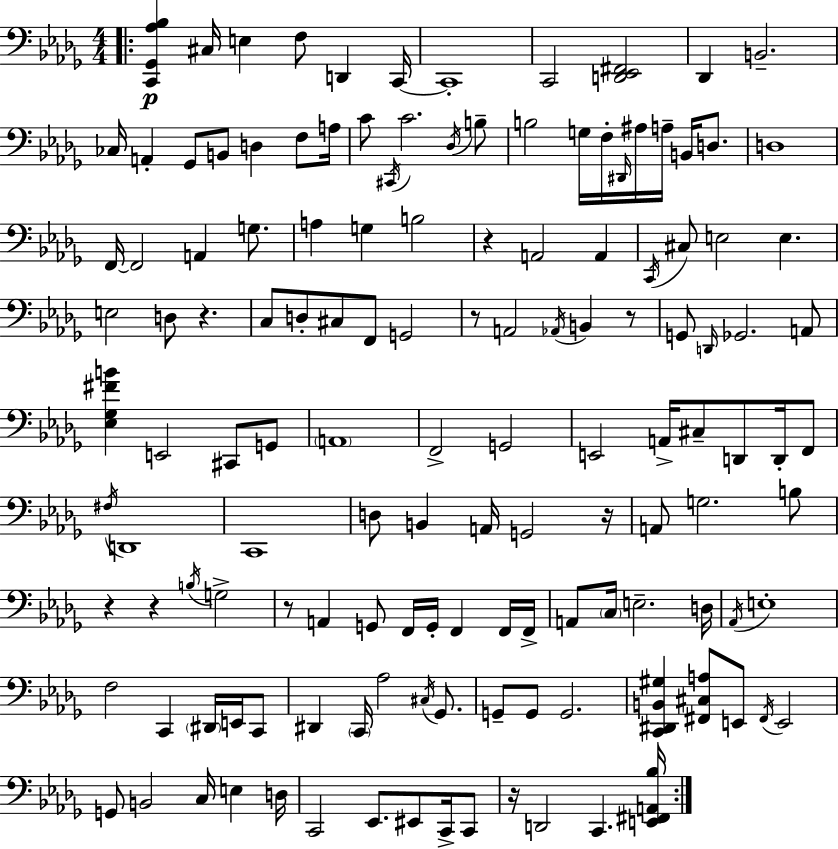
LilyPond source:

{
  \clef bass
  \numericTimeSignature
  \time 4/4
  \key bes \minor
  \repeat volta 2 { \bar ".|:" <c, ges, aes bes>4\p cis16 e4 f8 d,4 c,16~ | c,1-. | c,2 <d, ees, fis,>2 | des,4 b,2.-- | \break ces16 a,4-. ges,8 b,8 d4 f8 a16 | c'8 \acciaccatura { cis,16 } c'2. \acciaccatura { des16 } b8-- | b2 g16 f16-. \grace { dis,16 } ais16 a16-- b,16 d8. | d1 | \break f,16~ f,2 a,4 g8. | a4 g4 b2 | r4 a,2 a,4 | \acciaccatura { c,16 } cis8 e2 e4. | \break e2 d8 r4. | c8 d8-. cis8 f,8 g,2 | r8 a,2 \acciaccatura { aes,16 } b,4 r8 | g,8 \grace { d,16 } ges,2. a,8 | \break <ees ges fis' b'>4 e,2 cis,8 g,8 | \parenthesize a,1 | f,2-> g,2 | e,2 a,16-> cis8-- d,8 d,16-. f,8 | \break \acciaccatura { fis16 } d,1 | c,1 | d8 b,4 a,16 g,2 r16 | a,8 g2. b8 | \break r4 r4 \acciaccatura { b16 } g2-> | r8 a,4 g,8 f,16 g,16-. f,4 f,16 f,16-> | a,8 \parenthesize c16 e2.-- d16 | \acciaccatura { aes,16 } e1-. | \break f2 c,4 \parenthesize dis,16 e,16 c,8 | dis,4 \parenthesize c,16 aes2 \acciaccatura { cis16 } ges,8. | g,8-- g,8 g,2. | <c, dis, b, gis>4 <fis, cis a>8 e,8 \acciaccatura { fis,16 } e,2 | \break g,8 b,2 c16 e4 d16 | c,2 ees,8. eis,8 c,16-> c,8 | r16 d,2 c,4. <e, fis, a, bes>16 | }
}